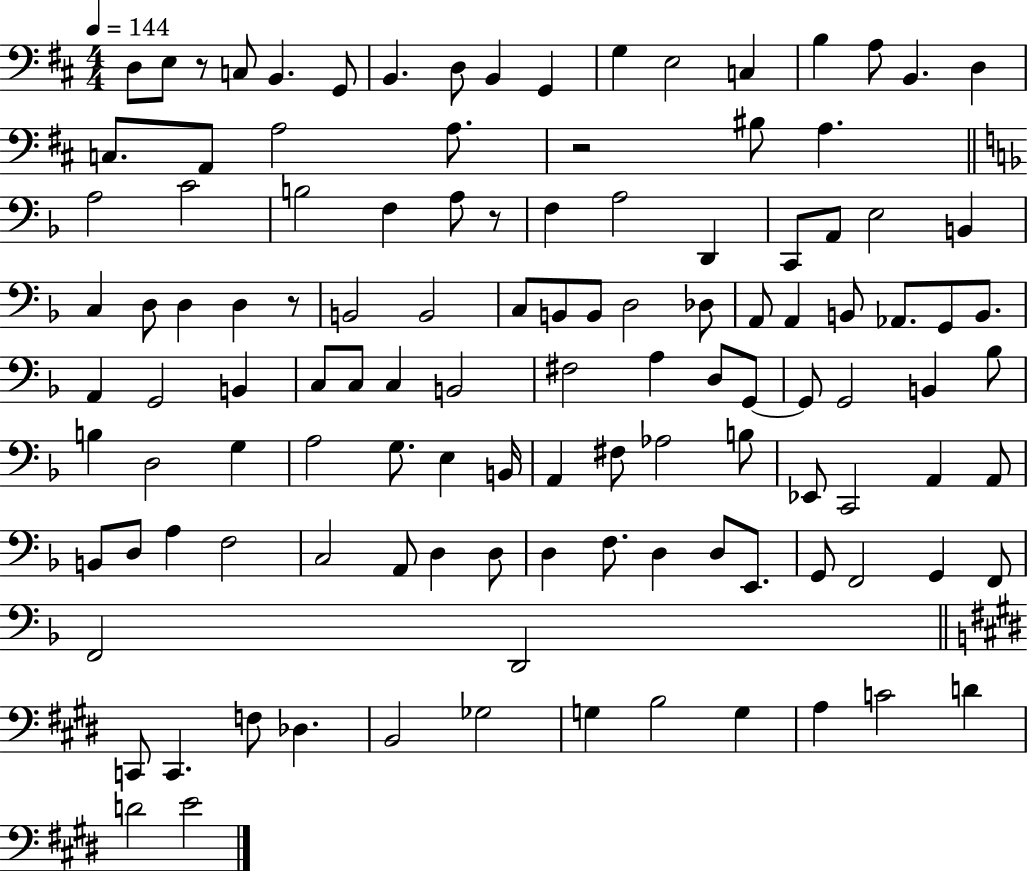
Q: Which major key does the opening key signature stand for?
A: D major